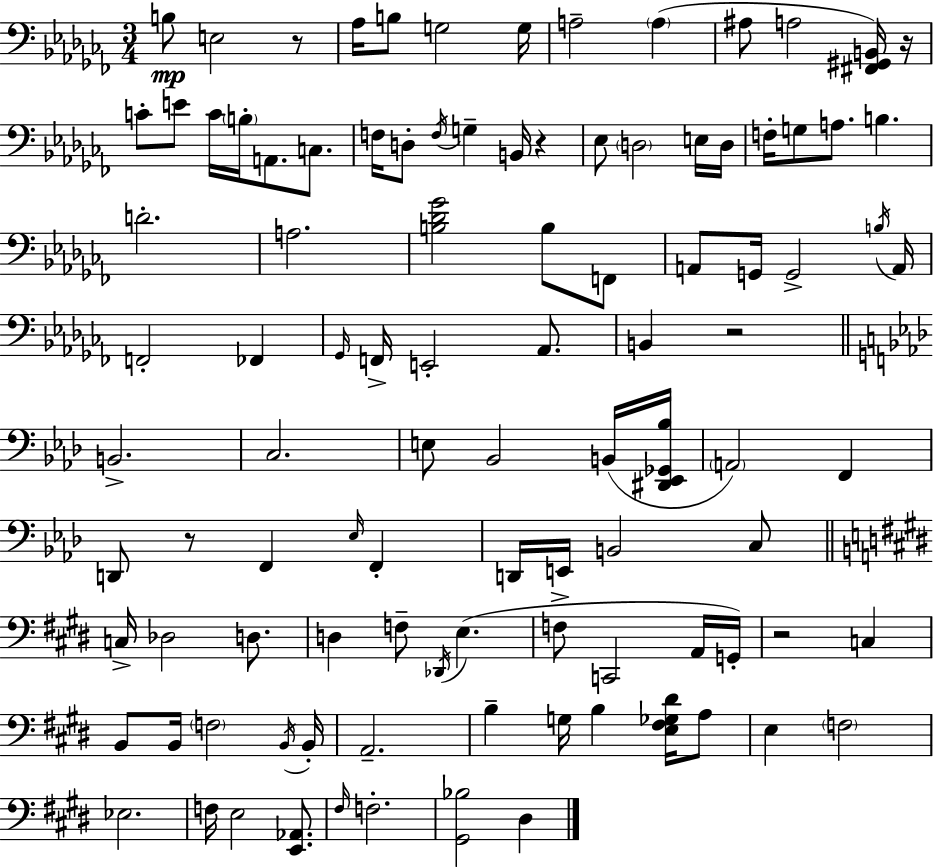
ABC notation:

X:1
T:
M:3/4
L:1/8
K:Abm clef=bass
!mp!=B, =E,4 z | A,/2 =B, =G,4 =G,/2 | !tenuto!=A,4 (=A,2 | ^A, =A,4 [^F,,^G,,=B,,]/2) z/2 |
.=C =E =C/2 .=B,/2 =A,,3/2 =C,3/2 | =F,/2 .=D, {/=F,/2} !tenuto!=G,2 =B,,/2 z2 | E, =D,4 =E,/2 =D,/2 | .=F,/2 =G, =A,3/2 =B,3 |
.=D6 | =A,6 | [=B,DG]4 =B, =F,, | =A,, =G,,/2 !accent!=G,,4 {/=B,/2} =A,,/2 |
.=F,,4 _F,,2 | {G,,/2} !accent!=F,,/2 .=E,,4 A,,3/2 | =B,,2 z4 ||
K:Ab clef=bass
!accent!=B,,6 | C,6 | =E, B,,4 (=B,,/2 [^D,,_E,,_G,,_B,]/2 | =A,,4) F,,2 |
=D,, z F,,2 {E,/2} .F,,2 | =D,,/2 =E,,/2 =B,,4 C, ||
K:E clef=bass
!accent!=C,/2 _D,4 =D,3/2 | =D,2 !tenuto!=F, {/_D,,/2} (E,3 | !accent!=F, =C,,4 A,,/2 .=G,,/2) | z4 =C,2 |
B,, B,,/2 =F,4 {/B,,/2} .B,,/2 | !tenuto!A,,6 | !tenuto!B,2 =G,/2 B,2 [E,F,_G,D]/2 A, | E,2 =F,4 |
_E,6 | =F,/2 E,4 [E,,_A,,]3/2 | {F,/2} .=F,6 | [G,,_B,]4 D,2 |]